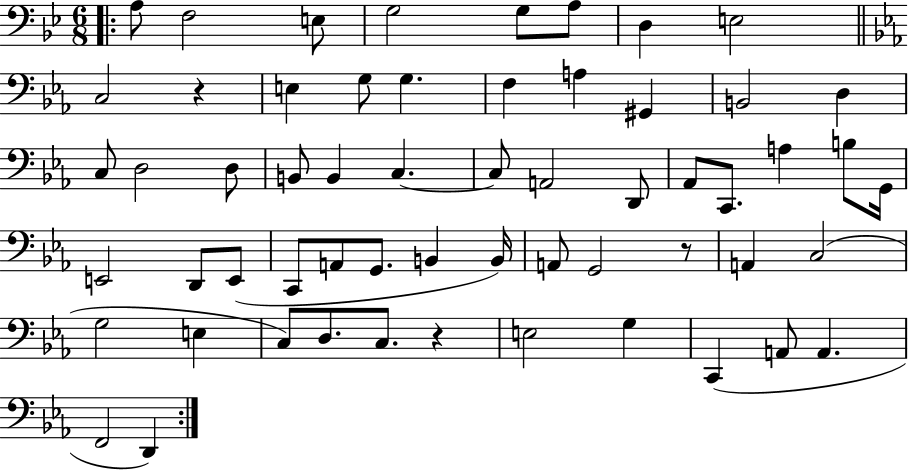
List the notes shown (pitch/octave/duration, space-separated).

A3/e F3/h E3/e G3/h G3/e A3/e D3/q E3/h C3/h R/q E3/q G3/e G3/q. F3/q A3/q G#2/q B2/h D3/q C3/e D3/h D3/e B2/e B2/q C3/q. C3/e A2/h D2/e Ab2/e C2/e. A3/q B3/e G2/s E2/h D2/e E2/e C2/e A2/e G2/e. B2/q B2/s A2/e G2/h R/e A2/q C3/h G3/h E3/q C3/e D3/e. C3/e. R/q E3/h G3/q C2/q A2/e A2/q. F2/h D2/q